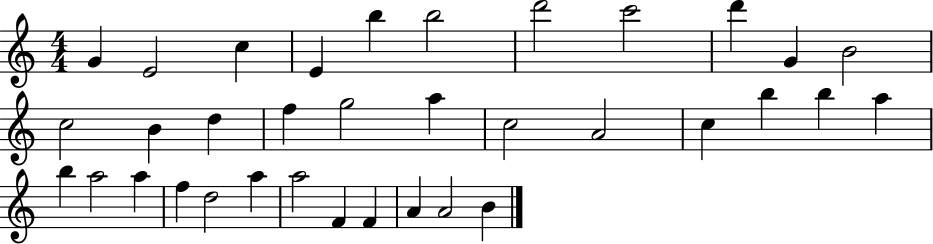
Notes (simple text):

G4/q E4/h C5/q E4/q B5/q B5/h D6/h C6/h D6/q G4/q B4/h C5/h B4/q D5/q F5/q G5/h A5/q C5/h A4/h C5/q B5/q B5/q A5/q B5/q A5/h A5/q F5/q D5/h A5/q A5/h F4/q F4/q A4/q A4/h B4/q